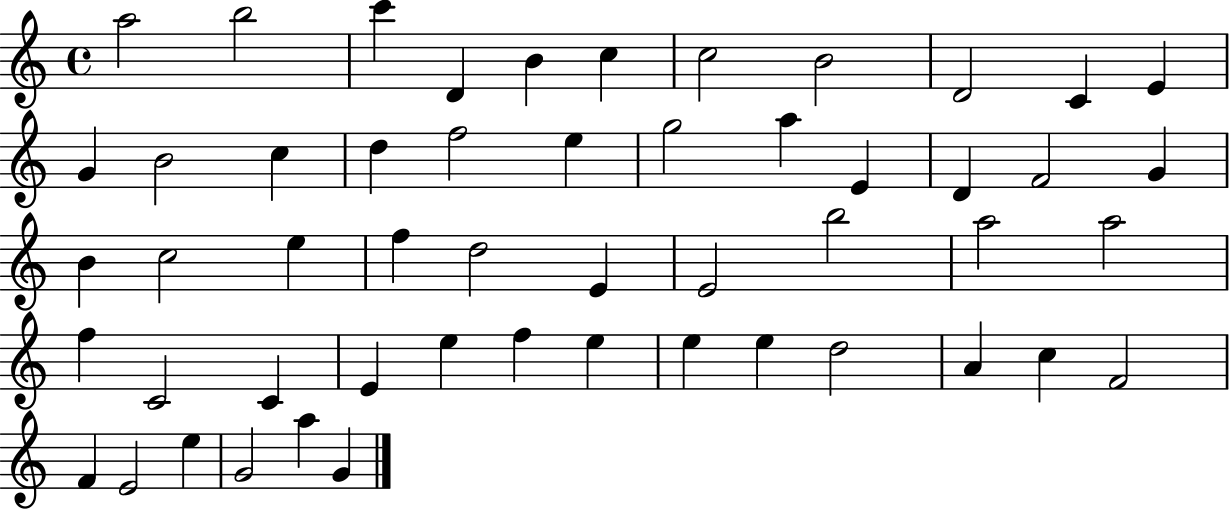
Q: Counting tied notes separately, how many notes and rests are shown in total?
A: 52